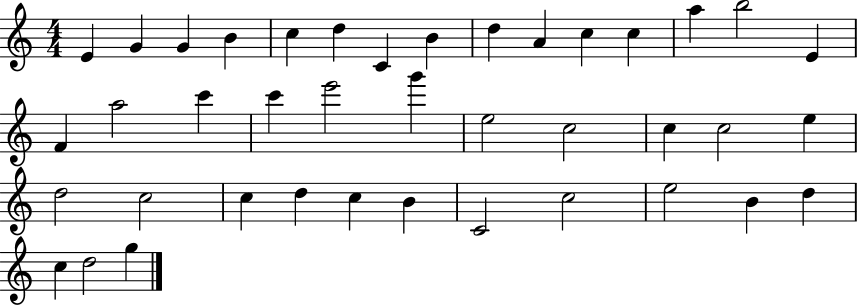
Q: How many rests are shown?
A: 0